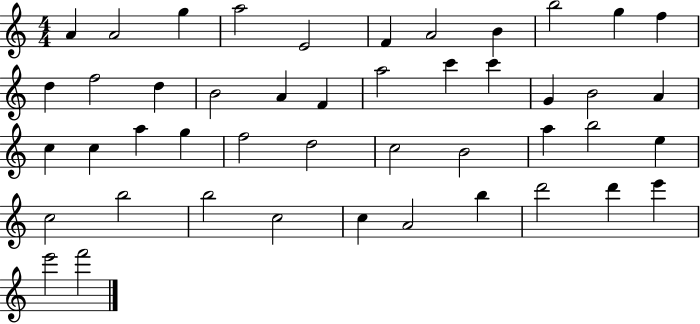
X:1
T:
M:4/4
L:1/8
K:C
A2 A4 g2 | a4 E4 | F2 A4 B2 | b4 g2 f2 |
d2 f4 d2 | B4 A2 F2 | a4 c'2 c'2 | G2 B4 A2 |
c2 c2 a2 g2 | f4 d4 | c4 B4 | a2 b4 e2 |
c4 b4 | b4 c4 | c2 A4 b2 | d'4 d'2 e'2 |
e'4 f'4 |]